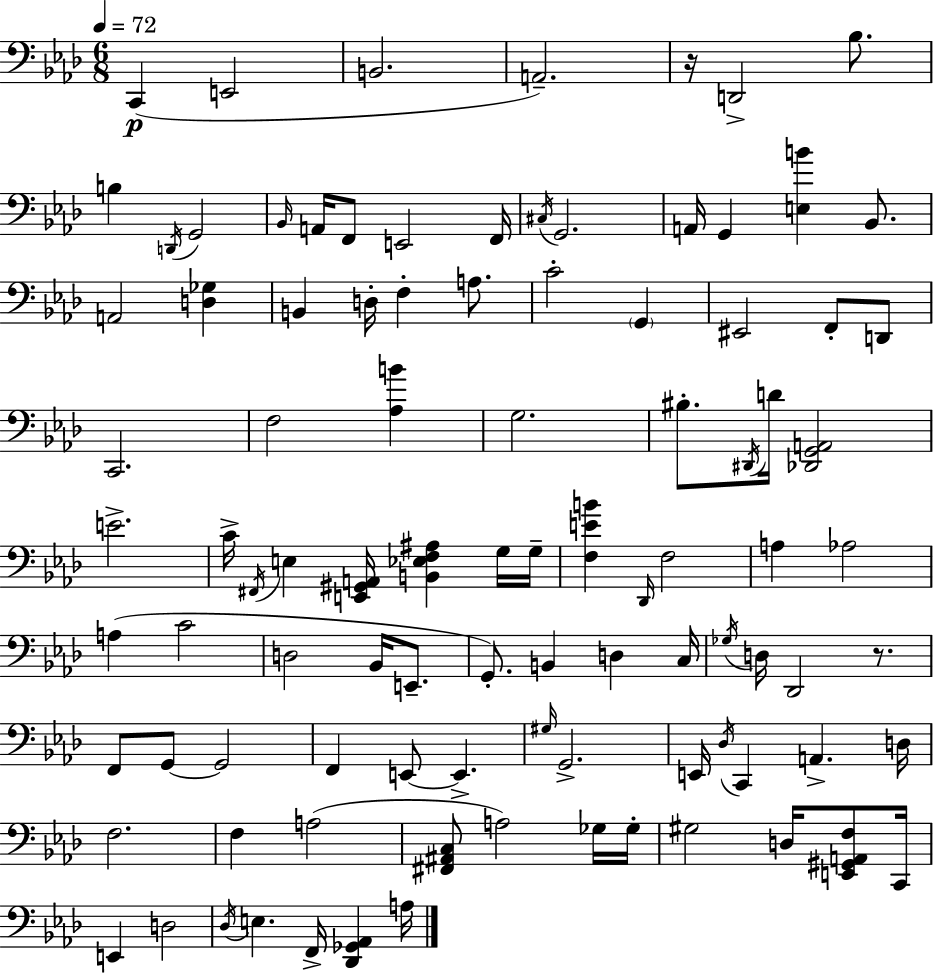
X:1
T:
M:6/8
L:1/8
Q:1/4=72
K:Ab clef=bass
(!p!C,,2 =E,,4 | =B,,6 | !tenuto!=A,,6) | z/2 !accent!=D,,4 B,3/2 |
=B,2 {/=D,,/2} G,,4 | {B,,/2} =A,,/2 F,, =E,,4 F,,/2 | {/^C,/2} G,,6 | =A,,/2 G,,2 [=E,=B]2 _B,,3/2 |
=A,,4 [=D,_G,]2 | =B,,2 .=D,/2 .F,2 =A,3/2 | .C4 G,,2 | ^E,,4 .F,, =D,, |
C,,6 | F,4 [A,=B]2 | G,6 | .^B,3/2 {/^D,,/2} =D/2 [_D,,G,,=A,,]4 |
!accent!=E6 | !accent!C/2 {/^F,,/2} =E,2 [=E,,^G,,=A,,]/2 [=B,,_E,=F,^A,]2 =G,/2 !tenuto!=G,/2 | [F,=E=B]2 {D,,/2} F,4 | =A,2 _A,4 |
(=A,2 C4 | =D,4 B,,/2 !tenuto!=E,,3/2 | .G,,3/2) =B,,2 =D,2 C,/2 | {/_G,/2} =D,/2 _D,,4 z3/2 |
F,, G,,- G,,4 | F,,2 =E,,- !accent!=E,,3 | {^G,/2} !accent!=G,,6 | =E,,/2 {/D,/2} C,,2 !accent!=A,,3 =D,/2 |
F,6 | F,2 (=A,4 | [^F,,^A,,C,] =A,4) _G,/2 ._G,/2 | ^G,4 =D,/2 [=E,,^G,,=A,,F,] C,,/2 |
=E,,2 =D,4 | {/D,/2} =E,3 !accent!F,,/2 [D,,_G,,A,,]2 =A,/2 |]